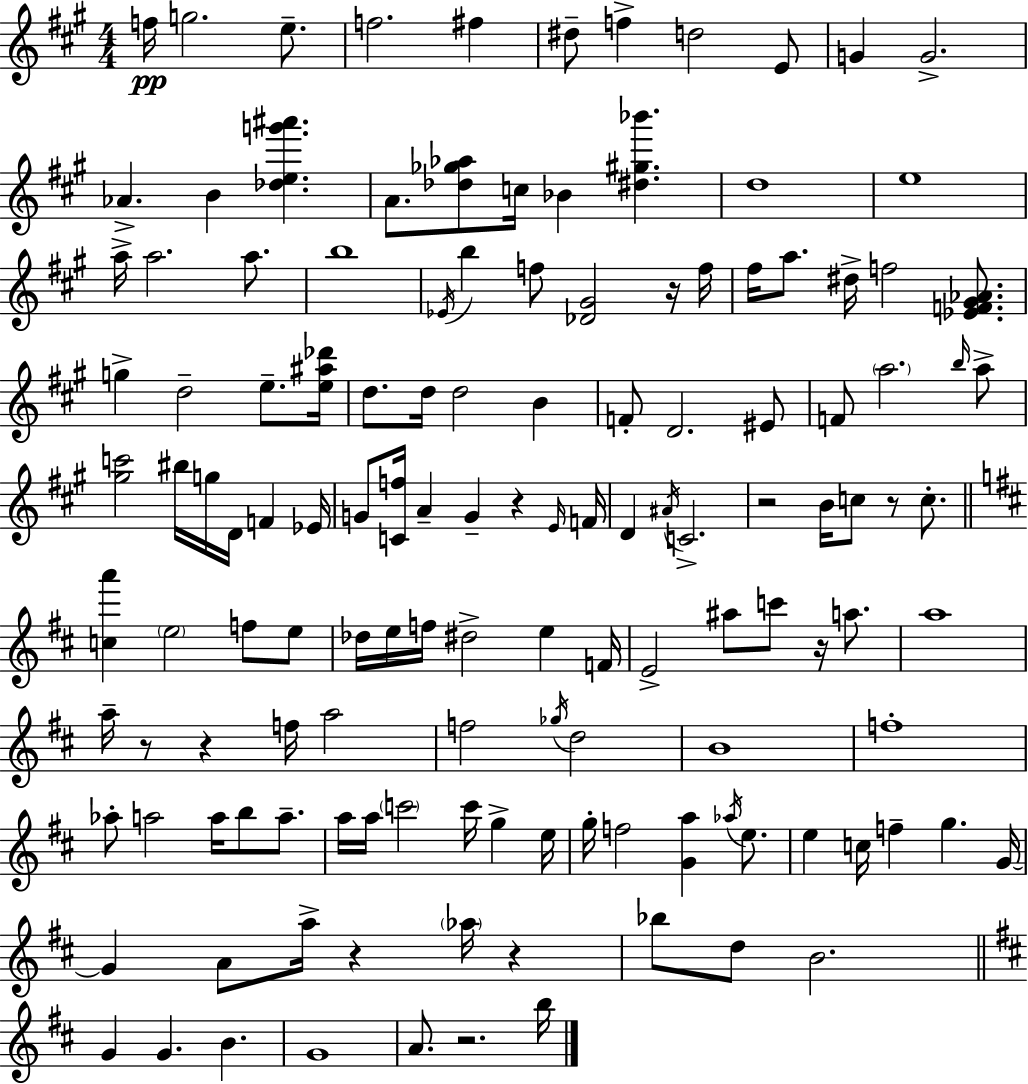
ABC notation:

X:1
T:
M:4/4
L:1/8
K:A
!pp!=f/2 =g6 !tenuto!e3/2 | =f6 ^f2 | !tenuto!^d !accent!=f2 =d4 E | =G2 !accent!=G6 |
!accent!_A3 B2 [_de=g'^a']3 | A3/2 [_d_g_a] =c/2 _B2 [^d^g_b']3 | d8 | e8 |
!accent!a/2 a6 a3/2 | b8 | {/_E/2} b2 =f [_DG]4 z/2 =f/2 | f/2 a3/2 !accent!^d/2 =f4 [_E=FG_A]3/2 |
!accent!=g2 !tenuto!d4 !tenuto!e3/2 [e^a_d']/2 | d3/2 d/2 d4 B2 | .=F D6 ^E | =F a6 {b/2} !accent!a |
[g=c']4 ^b/2 =g/2 D/2 =F2 _E/2 | =G [=C=f]/2 !tenuto!A2 !tenuto!=G2 z2 {E/2} =F/2 | D2 {/^A/2} !accent!=C6 | z4 B/2 =c z .=c3/2 ||
K:D
[=ca']2 e4 =f e | _d/2 e/2 =f/2 !accent!^d4 e2 =F/2 | !accent!E4 ^a =c' z/2 =a3/2 | a8 |
!tenuto!a/2 z z2 =f/2 a4 | =f4 {/_g/2} d4 | B8 | .=f8 |
._a =a4 =a/2 b !tenuto!=a3/2 | a/2 a/2 =c'4 =c'/2 !accent!g2 e/2 | .g/2 =f4 [Ga]2 {/_a/2} e3/2 | e2 =c/2 !tenuto!=f2 g3 G/2- |
G2 A !accent!a/2 z2 _a/2 z2 | _b d =B6 ||
K:Bm
G2 G3 B3 | G8 | A3/2 z6 b/2 |]